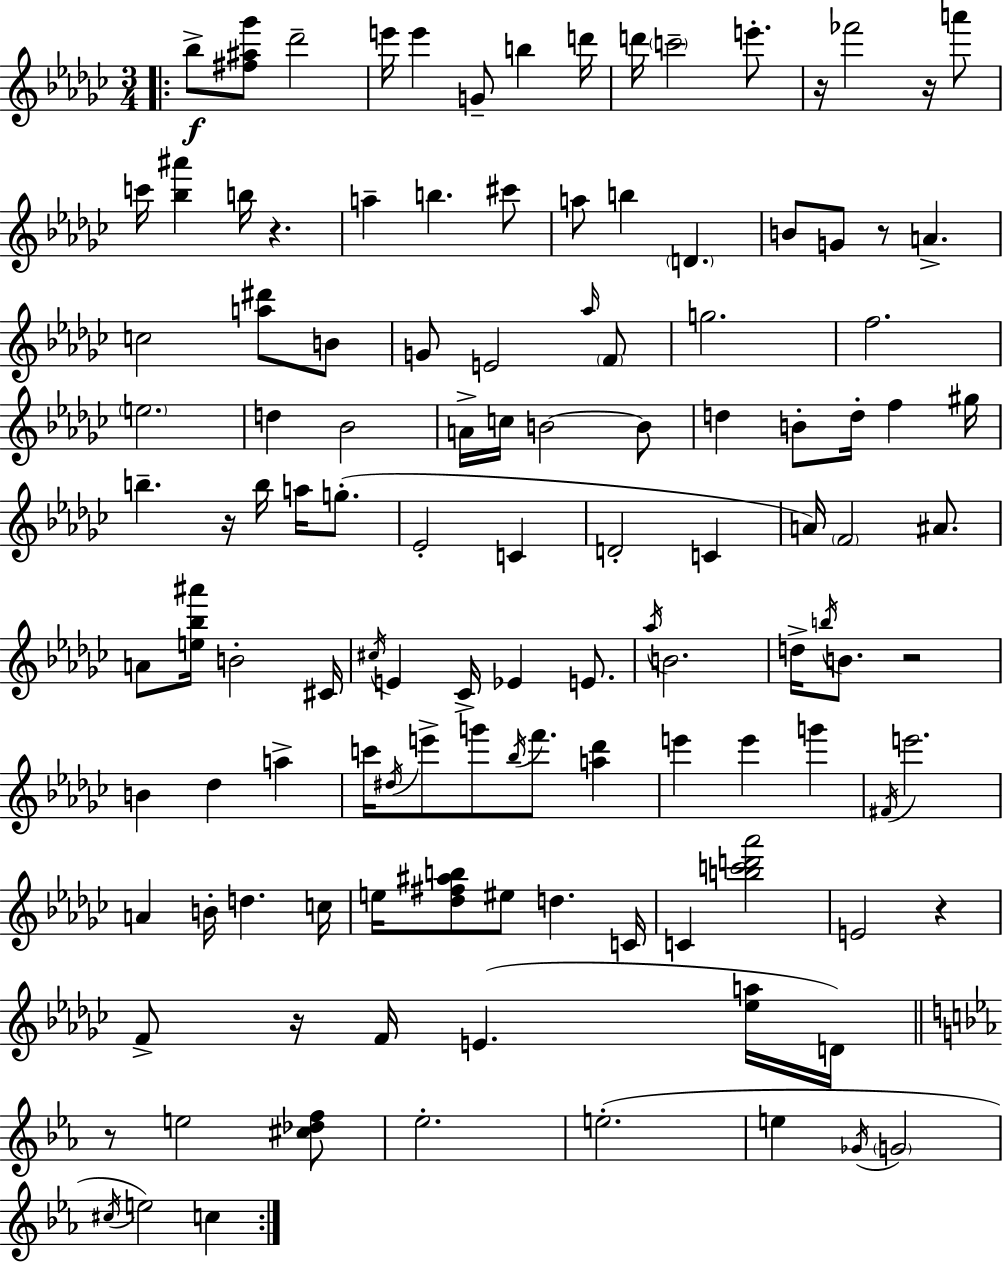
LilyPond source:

{
  \clef treble
  \numericTimeSignature
  \time 3/4
  \key ees \minor
  \repeat volta 2 { \bar ".|:" bes''8->\f <fis'' ais'' ges'''>8 des'''2-- | e'''16 e'''4 g'8-- b''4 d'''16 | d'''16 \parenthesize c'''2-- e'''8.-. | r16 fes'''2 r16 a'''8 | \break c'''16 <bes'' ais'''>4 b''16 r4. | a''4-- b''4. cis'''8 | a''8 b''4 \parenthesize d'4. | b'8 g'8 r8 a'4.-> | \break c''2 <a'' dis'''>8 b'8 | g'8 e'2 \grace { aes''16 } \parenthesize f'8 | g''2. | f''2. | \break \parenthesize e''2. | d''4 bes'2 | a'16-> c''16 b'2~ b'8 | d''4 b'8-. d''16-. f''4 gis''16 | \break b''4.-- r16 b''16 a''16 g''8.-.( | ees'2-. c'4 | d'2-. c'4 | a'16) \parenthesize f'2 ais'8. | \break a'8 <e'' bes'' ais'''>16 b'2-. cis'16 | \acciaccatura { cis''16 } e'4 ces'16-> ees'4 e'8. | \acciaccatura { aes''16 } b'2. | d''16-> \acciaccatura { b''16 } b'8. r2 | \break b'4 des''4 a''4-> | c'''16 \acciaccatura { dis''16 } e'''8-> g'''8 \acciaccatura { bes''16 } f'''8. <a'' des'''>4 | e'''4 e'''4 g'''4 | \acciaccatura { fis'16 } e'''2. | \break a'4 b'16-. d''4. c''16 | e''16 <des'' fis'' ais'' b''>8 eis''8 d''4. c'16 | c'4 <b'' c''' d''' aes'''>2 | e'2 r4 | \break f'8-> r16 f'16 e'4.( <ees'' a''>16 d'16) | \bar "||" \break \key ees \major r8 e''2 <cis'' des'' f''>8 | ees''2.-. | e''2.-.( | e''4 \acciaccatura { ges'16 } \parenthesize g'2 | \break \acciaccatura { cis''16 } e''2) c''4 | }
}